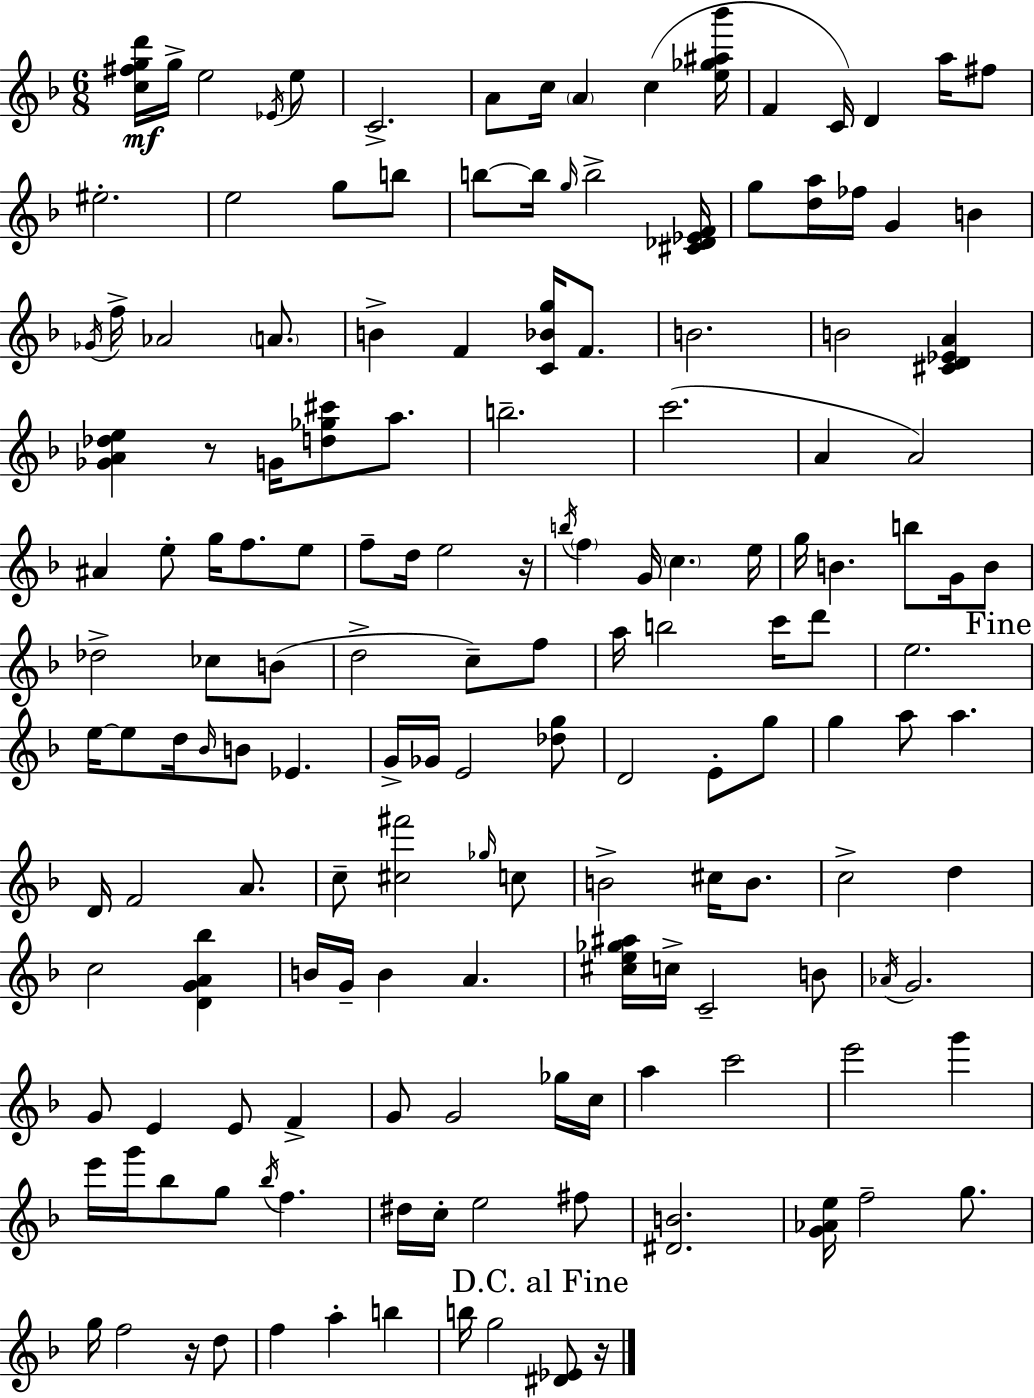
[C5,F#5,G5,D6]/s G5/s E5/h {Eb4/s} E5/e C4/h. A4/e C5/s A4/q C5/q [E5,Gb5,A#5,Bb6]/s F4/q C4/s D4/q A5/s F#5/e E#5/h. E5/h G5/e B5/e B5/e B5/s {G5/s} B5/h [C#4,Db4,Eb4,F4]/s G5/e [D5,A5]/s Fb5/s G4/q B4/q {Gb4/s} F5/s Ab4/h A4/e. B4/q F4/q [C4,Bb4,G5]/s F4/e. B4/h. B4/h [C#4,D4,Eb4,A4]/q [Gb4,A4,Db5,E5]/q R/e G4/s [D5,Gb5,C#6]/e A5/e. B5/h. C6/h. A4/q A4/h A#4/q E5/e G5/s F5/e. E5/e F5/e D5/s E5/h R/s {B5/s} F5/q G4/s C5/q. E5/s G5/s B4/q. B5/e G4/s B4/e Db5/h Cb5/e B4/e D5/h C5/e F5/e A5/s B5/h C6/s D6/e E5/h. E5/s E5/e D5/s {Bb4/s} B4/e Eb4/q. G4/s Gb4/s E4/h [Db5,G5]/e D4/h E4/e G5/e G5/q A5/e A5/q. D4/s F4/h A4/e. C5/e [C#5,F#6]/h {Gb5/s} C5/e B4/h C#5/s B4/e. C5/h D5/q C5/h [D4,G4,A4,Bb5]/q B4/s G4/s B4/q A4/q. [C#5,E5,Gb5,A#5]/s C5/s C4/h B4/e {Ab4/s} G4/h. G4/e E4/q E4/e F4/q G4/e G4/h Gb5/s C5/s A5/q C6/h E6/h G6/q E6/s G6/s Bb5/e G5/e {Bb5/s} F5/q. D#5/s C5/s E5/h F#5/e [D#4,B4]/h. [G4,Ab4,E5]/s F5/h G5/e. G5/s F5/h R/s D5/e F5/q A5/q B5/q B5/s G5/h [D#4,Eb4]/e R/s